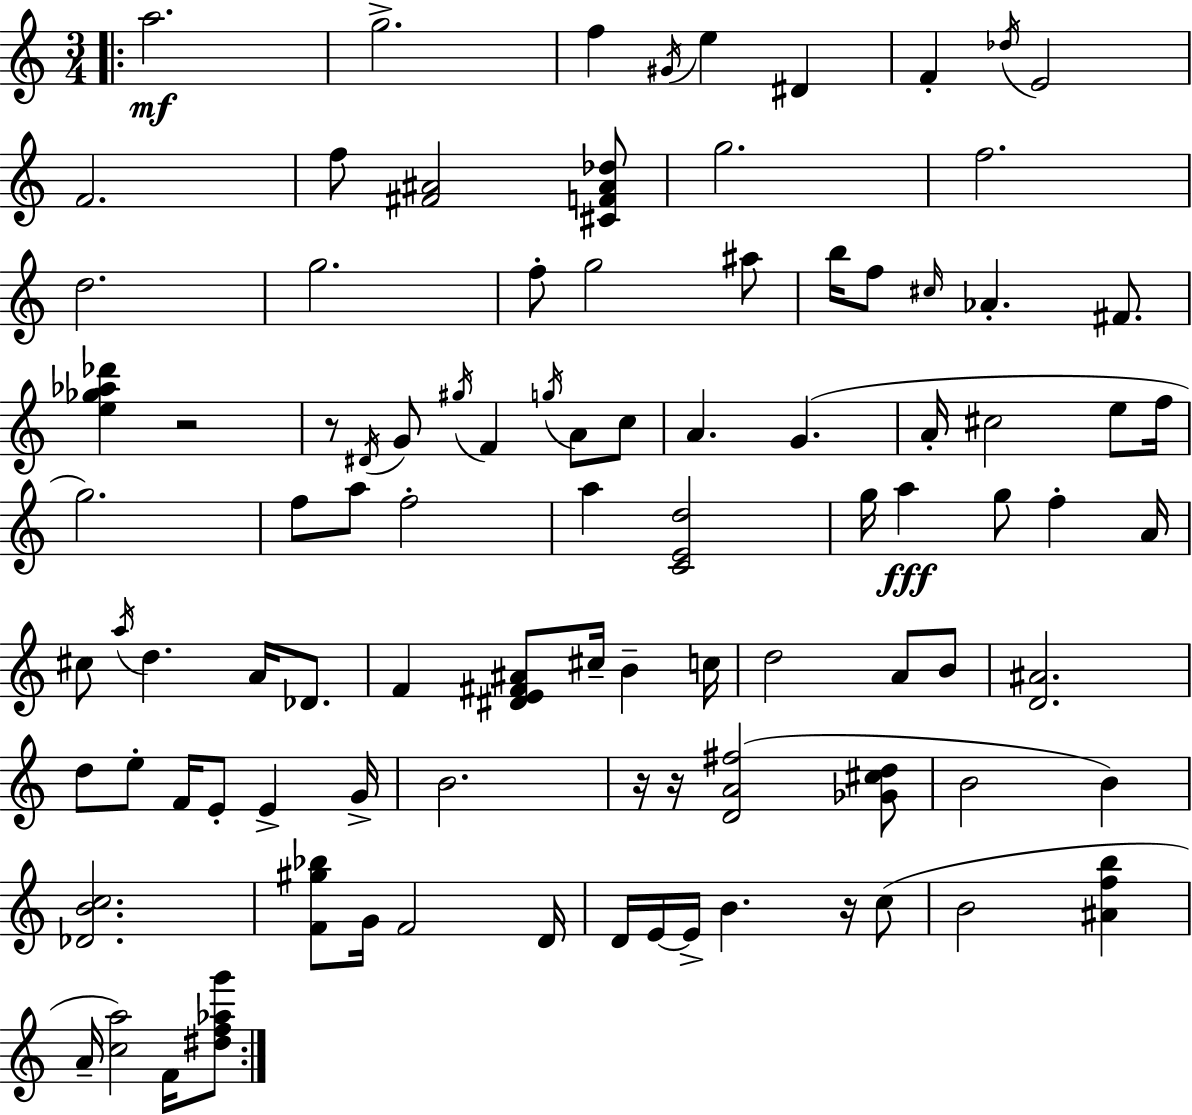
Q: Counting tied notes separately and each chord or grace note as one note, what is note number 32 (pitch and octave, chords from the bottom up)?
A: A4